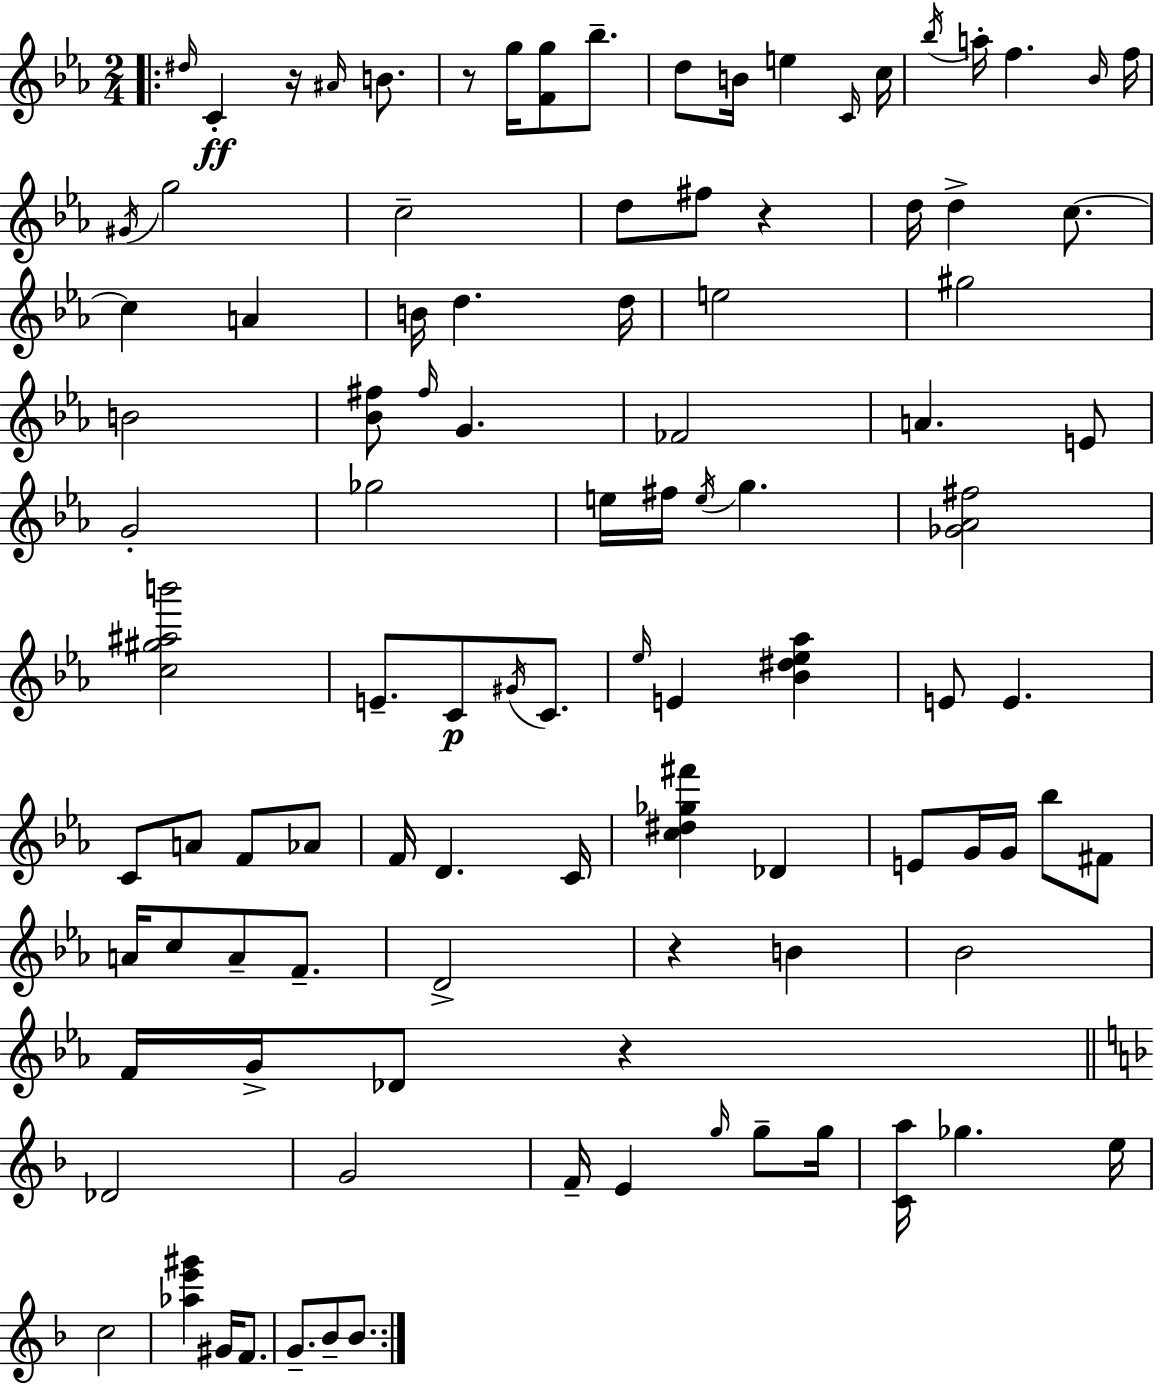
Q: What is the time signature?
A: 2/4